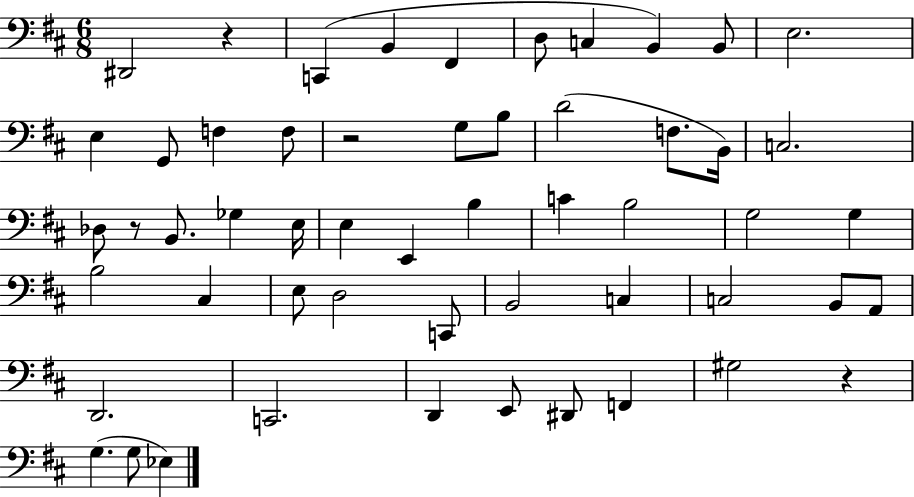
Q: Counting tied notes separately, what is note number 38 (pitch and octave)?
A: C3